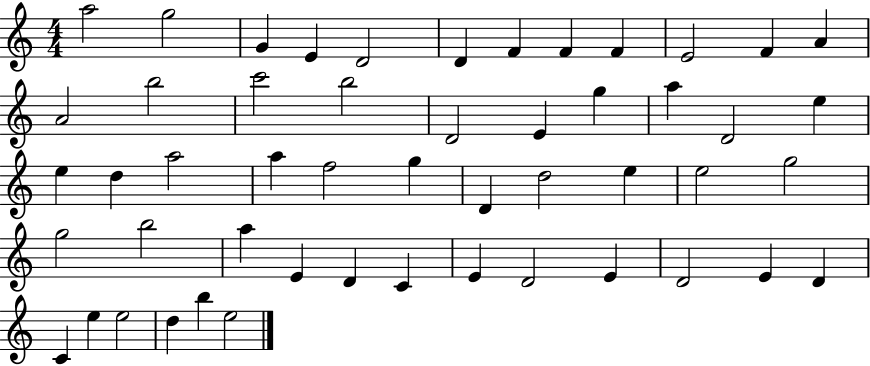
A5/h G5/h G4/q E4/q D4/h D4/q F4/q F4/q F4/q E4/h F4/q A4/q A4/h B5/h C6/h B5/h D4/h E4/q G5/q A5/q D4/h E5/q E5/q D5/q A5/h A5/q F5/h G5/q D4/q D5/h E5/q E5/h G5/h G5/h B5/h A5/q E4/q D4/q C4/q E4/q D4/h E4/q D4/h E4/q D4/q C4/q E5/q E5/h D5/q B5/q E5/h